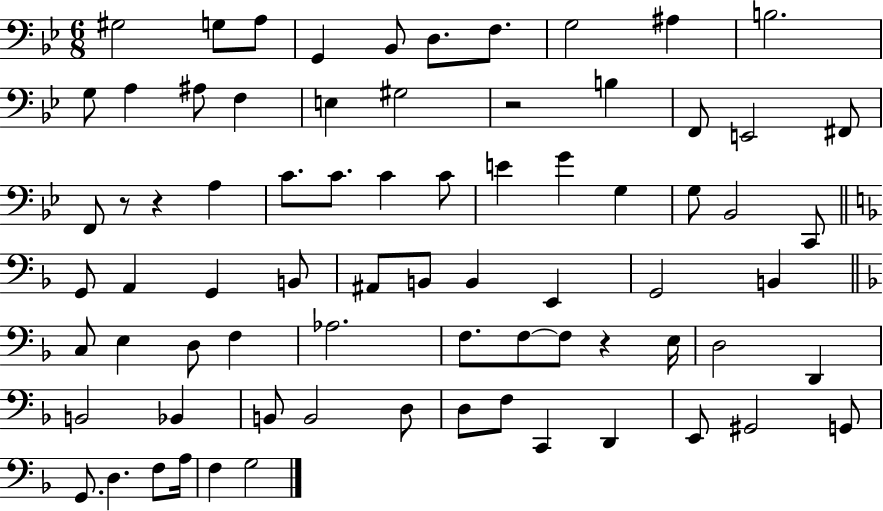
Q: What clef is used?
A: bass